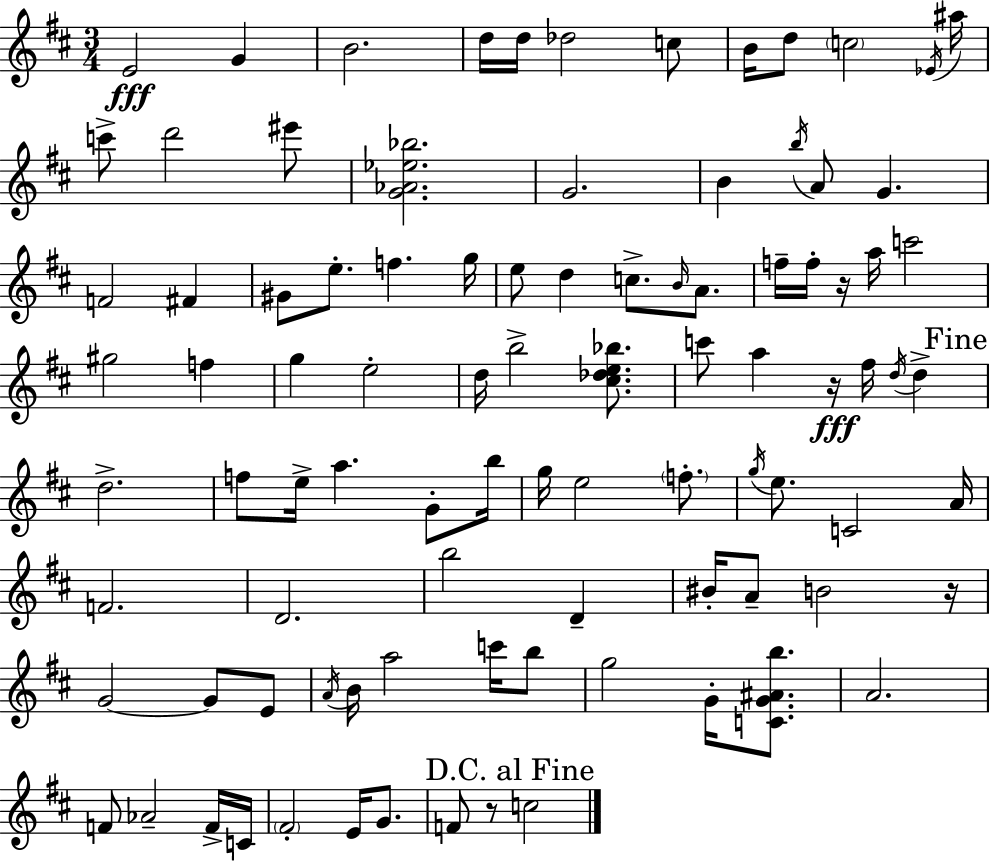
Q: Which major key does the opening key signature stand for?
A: D major